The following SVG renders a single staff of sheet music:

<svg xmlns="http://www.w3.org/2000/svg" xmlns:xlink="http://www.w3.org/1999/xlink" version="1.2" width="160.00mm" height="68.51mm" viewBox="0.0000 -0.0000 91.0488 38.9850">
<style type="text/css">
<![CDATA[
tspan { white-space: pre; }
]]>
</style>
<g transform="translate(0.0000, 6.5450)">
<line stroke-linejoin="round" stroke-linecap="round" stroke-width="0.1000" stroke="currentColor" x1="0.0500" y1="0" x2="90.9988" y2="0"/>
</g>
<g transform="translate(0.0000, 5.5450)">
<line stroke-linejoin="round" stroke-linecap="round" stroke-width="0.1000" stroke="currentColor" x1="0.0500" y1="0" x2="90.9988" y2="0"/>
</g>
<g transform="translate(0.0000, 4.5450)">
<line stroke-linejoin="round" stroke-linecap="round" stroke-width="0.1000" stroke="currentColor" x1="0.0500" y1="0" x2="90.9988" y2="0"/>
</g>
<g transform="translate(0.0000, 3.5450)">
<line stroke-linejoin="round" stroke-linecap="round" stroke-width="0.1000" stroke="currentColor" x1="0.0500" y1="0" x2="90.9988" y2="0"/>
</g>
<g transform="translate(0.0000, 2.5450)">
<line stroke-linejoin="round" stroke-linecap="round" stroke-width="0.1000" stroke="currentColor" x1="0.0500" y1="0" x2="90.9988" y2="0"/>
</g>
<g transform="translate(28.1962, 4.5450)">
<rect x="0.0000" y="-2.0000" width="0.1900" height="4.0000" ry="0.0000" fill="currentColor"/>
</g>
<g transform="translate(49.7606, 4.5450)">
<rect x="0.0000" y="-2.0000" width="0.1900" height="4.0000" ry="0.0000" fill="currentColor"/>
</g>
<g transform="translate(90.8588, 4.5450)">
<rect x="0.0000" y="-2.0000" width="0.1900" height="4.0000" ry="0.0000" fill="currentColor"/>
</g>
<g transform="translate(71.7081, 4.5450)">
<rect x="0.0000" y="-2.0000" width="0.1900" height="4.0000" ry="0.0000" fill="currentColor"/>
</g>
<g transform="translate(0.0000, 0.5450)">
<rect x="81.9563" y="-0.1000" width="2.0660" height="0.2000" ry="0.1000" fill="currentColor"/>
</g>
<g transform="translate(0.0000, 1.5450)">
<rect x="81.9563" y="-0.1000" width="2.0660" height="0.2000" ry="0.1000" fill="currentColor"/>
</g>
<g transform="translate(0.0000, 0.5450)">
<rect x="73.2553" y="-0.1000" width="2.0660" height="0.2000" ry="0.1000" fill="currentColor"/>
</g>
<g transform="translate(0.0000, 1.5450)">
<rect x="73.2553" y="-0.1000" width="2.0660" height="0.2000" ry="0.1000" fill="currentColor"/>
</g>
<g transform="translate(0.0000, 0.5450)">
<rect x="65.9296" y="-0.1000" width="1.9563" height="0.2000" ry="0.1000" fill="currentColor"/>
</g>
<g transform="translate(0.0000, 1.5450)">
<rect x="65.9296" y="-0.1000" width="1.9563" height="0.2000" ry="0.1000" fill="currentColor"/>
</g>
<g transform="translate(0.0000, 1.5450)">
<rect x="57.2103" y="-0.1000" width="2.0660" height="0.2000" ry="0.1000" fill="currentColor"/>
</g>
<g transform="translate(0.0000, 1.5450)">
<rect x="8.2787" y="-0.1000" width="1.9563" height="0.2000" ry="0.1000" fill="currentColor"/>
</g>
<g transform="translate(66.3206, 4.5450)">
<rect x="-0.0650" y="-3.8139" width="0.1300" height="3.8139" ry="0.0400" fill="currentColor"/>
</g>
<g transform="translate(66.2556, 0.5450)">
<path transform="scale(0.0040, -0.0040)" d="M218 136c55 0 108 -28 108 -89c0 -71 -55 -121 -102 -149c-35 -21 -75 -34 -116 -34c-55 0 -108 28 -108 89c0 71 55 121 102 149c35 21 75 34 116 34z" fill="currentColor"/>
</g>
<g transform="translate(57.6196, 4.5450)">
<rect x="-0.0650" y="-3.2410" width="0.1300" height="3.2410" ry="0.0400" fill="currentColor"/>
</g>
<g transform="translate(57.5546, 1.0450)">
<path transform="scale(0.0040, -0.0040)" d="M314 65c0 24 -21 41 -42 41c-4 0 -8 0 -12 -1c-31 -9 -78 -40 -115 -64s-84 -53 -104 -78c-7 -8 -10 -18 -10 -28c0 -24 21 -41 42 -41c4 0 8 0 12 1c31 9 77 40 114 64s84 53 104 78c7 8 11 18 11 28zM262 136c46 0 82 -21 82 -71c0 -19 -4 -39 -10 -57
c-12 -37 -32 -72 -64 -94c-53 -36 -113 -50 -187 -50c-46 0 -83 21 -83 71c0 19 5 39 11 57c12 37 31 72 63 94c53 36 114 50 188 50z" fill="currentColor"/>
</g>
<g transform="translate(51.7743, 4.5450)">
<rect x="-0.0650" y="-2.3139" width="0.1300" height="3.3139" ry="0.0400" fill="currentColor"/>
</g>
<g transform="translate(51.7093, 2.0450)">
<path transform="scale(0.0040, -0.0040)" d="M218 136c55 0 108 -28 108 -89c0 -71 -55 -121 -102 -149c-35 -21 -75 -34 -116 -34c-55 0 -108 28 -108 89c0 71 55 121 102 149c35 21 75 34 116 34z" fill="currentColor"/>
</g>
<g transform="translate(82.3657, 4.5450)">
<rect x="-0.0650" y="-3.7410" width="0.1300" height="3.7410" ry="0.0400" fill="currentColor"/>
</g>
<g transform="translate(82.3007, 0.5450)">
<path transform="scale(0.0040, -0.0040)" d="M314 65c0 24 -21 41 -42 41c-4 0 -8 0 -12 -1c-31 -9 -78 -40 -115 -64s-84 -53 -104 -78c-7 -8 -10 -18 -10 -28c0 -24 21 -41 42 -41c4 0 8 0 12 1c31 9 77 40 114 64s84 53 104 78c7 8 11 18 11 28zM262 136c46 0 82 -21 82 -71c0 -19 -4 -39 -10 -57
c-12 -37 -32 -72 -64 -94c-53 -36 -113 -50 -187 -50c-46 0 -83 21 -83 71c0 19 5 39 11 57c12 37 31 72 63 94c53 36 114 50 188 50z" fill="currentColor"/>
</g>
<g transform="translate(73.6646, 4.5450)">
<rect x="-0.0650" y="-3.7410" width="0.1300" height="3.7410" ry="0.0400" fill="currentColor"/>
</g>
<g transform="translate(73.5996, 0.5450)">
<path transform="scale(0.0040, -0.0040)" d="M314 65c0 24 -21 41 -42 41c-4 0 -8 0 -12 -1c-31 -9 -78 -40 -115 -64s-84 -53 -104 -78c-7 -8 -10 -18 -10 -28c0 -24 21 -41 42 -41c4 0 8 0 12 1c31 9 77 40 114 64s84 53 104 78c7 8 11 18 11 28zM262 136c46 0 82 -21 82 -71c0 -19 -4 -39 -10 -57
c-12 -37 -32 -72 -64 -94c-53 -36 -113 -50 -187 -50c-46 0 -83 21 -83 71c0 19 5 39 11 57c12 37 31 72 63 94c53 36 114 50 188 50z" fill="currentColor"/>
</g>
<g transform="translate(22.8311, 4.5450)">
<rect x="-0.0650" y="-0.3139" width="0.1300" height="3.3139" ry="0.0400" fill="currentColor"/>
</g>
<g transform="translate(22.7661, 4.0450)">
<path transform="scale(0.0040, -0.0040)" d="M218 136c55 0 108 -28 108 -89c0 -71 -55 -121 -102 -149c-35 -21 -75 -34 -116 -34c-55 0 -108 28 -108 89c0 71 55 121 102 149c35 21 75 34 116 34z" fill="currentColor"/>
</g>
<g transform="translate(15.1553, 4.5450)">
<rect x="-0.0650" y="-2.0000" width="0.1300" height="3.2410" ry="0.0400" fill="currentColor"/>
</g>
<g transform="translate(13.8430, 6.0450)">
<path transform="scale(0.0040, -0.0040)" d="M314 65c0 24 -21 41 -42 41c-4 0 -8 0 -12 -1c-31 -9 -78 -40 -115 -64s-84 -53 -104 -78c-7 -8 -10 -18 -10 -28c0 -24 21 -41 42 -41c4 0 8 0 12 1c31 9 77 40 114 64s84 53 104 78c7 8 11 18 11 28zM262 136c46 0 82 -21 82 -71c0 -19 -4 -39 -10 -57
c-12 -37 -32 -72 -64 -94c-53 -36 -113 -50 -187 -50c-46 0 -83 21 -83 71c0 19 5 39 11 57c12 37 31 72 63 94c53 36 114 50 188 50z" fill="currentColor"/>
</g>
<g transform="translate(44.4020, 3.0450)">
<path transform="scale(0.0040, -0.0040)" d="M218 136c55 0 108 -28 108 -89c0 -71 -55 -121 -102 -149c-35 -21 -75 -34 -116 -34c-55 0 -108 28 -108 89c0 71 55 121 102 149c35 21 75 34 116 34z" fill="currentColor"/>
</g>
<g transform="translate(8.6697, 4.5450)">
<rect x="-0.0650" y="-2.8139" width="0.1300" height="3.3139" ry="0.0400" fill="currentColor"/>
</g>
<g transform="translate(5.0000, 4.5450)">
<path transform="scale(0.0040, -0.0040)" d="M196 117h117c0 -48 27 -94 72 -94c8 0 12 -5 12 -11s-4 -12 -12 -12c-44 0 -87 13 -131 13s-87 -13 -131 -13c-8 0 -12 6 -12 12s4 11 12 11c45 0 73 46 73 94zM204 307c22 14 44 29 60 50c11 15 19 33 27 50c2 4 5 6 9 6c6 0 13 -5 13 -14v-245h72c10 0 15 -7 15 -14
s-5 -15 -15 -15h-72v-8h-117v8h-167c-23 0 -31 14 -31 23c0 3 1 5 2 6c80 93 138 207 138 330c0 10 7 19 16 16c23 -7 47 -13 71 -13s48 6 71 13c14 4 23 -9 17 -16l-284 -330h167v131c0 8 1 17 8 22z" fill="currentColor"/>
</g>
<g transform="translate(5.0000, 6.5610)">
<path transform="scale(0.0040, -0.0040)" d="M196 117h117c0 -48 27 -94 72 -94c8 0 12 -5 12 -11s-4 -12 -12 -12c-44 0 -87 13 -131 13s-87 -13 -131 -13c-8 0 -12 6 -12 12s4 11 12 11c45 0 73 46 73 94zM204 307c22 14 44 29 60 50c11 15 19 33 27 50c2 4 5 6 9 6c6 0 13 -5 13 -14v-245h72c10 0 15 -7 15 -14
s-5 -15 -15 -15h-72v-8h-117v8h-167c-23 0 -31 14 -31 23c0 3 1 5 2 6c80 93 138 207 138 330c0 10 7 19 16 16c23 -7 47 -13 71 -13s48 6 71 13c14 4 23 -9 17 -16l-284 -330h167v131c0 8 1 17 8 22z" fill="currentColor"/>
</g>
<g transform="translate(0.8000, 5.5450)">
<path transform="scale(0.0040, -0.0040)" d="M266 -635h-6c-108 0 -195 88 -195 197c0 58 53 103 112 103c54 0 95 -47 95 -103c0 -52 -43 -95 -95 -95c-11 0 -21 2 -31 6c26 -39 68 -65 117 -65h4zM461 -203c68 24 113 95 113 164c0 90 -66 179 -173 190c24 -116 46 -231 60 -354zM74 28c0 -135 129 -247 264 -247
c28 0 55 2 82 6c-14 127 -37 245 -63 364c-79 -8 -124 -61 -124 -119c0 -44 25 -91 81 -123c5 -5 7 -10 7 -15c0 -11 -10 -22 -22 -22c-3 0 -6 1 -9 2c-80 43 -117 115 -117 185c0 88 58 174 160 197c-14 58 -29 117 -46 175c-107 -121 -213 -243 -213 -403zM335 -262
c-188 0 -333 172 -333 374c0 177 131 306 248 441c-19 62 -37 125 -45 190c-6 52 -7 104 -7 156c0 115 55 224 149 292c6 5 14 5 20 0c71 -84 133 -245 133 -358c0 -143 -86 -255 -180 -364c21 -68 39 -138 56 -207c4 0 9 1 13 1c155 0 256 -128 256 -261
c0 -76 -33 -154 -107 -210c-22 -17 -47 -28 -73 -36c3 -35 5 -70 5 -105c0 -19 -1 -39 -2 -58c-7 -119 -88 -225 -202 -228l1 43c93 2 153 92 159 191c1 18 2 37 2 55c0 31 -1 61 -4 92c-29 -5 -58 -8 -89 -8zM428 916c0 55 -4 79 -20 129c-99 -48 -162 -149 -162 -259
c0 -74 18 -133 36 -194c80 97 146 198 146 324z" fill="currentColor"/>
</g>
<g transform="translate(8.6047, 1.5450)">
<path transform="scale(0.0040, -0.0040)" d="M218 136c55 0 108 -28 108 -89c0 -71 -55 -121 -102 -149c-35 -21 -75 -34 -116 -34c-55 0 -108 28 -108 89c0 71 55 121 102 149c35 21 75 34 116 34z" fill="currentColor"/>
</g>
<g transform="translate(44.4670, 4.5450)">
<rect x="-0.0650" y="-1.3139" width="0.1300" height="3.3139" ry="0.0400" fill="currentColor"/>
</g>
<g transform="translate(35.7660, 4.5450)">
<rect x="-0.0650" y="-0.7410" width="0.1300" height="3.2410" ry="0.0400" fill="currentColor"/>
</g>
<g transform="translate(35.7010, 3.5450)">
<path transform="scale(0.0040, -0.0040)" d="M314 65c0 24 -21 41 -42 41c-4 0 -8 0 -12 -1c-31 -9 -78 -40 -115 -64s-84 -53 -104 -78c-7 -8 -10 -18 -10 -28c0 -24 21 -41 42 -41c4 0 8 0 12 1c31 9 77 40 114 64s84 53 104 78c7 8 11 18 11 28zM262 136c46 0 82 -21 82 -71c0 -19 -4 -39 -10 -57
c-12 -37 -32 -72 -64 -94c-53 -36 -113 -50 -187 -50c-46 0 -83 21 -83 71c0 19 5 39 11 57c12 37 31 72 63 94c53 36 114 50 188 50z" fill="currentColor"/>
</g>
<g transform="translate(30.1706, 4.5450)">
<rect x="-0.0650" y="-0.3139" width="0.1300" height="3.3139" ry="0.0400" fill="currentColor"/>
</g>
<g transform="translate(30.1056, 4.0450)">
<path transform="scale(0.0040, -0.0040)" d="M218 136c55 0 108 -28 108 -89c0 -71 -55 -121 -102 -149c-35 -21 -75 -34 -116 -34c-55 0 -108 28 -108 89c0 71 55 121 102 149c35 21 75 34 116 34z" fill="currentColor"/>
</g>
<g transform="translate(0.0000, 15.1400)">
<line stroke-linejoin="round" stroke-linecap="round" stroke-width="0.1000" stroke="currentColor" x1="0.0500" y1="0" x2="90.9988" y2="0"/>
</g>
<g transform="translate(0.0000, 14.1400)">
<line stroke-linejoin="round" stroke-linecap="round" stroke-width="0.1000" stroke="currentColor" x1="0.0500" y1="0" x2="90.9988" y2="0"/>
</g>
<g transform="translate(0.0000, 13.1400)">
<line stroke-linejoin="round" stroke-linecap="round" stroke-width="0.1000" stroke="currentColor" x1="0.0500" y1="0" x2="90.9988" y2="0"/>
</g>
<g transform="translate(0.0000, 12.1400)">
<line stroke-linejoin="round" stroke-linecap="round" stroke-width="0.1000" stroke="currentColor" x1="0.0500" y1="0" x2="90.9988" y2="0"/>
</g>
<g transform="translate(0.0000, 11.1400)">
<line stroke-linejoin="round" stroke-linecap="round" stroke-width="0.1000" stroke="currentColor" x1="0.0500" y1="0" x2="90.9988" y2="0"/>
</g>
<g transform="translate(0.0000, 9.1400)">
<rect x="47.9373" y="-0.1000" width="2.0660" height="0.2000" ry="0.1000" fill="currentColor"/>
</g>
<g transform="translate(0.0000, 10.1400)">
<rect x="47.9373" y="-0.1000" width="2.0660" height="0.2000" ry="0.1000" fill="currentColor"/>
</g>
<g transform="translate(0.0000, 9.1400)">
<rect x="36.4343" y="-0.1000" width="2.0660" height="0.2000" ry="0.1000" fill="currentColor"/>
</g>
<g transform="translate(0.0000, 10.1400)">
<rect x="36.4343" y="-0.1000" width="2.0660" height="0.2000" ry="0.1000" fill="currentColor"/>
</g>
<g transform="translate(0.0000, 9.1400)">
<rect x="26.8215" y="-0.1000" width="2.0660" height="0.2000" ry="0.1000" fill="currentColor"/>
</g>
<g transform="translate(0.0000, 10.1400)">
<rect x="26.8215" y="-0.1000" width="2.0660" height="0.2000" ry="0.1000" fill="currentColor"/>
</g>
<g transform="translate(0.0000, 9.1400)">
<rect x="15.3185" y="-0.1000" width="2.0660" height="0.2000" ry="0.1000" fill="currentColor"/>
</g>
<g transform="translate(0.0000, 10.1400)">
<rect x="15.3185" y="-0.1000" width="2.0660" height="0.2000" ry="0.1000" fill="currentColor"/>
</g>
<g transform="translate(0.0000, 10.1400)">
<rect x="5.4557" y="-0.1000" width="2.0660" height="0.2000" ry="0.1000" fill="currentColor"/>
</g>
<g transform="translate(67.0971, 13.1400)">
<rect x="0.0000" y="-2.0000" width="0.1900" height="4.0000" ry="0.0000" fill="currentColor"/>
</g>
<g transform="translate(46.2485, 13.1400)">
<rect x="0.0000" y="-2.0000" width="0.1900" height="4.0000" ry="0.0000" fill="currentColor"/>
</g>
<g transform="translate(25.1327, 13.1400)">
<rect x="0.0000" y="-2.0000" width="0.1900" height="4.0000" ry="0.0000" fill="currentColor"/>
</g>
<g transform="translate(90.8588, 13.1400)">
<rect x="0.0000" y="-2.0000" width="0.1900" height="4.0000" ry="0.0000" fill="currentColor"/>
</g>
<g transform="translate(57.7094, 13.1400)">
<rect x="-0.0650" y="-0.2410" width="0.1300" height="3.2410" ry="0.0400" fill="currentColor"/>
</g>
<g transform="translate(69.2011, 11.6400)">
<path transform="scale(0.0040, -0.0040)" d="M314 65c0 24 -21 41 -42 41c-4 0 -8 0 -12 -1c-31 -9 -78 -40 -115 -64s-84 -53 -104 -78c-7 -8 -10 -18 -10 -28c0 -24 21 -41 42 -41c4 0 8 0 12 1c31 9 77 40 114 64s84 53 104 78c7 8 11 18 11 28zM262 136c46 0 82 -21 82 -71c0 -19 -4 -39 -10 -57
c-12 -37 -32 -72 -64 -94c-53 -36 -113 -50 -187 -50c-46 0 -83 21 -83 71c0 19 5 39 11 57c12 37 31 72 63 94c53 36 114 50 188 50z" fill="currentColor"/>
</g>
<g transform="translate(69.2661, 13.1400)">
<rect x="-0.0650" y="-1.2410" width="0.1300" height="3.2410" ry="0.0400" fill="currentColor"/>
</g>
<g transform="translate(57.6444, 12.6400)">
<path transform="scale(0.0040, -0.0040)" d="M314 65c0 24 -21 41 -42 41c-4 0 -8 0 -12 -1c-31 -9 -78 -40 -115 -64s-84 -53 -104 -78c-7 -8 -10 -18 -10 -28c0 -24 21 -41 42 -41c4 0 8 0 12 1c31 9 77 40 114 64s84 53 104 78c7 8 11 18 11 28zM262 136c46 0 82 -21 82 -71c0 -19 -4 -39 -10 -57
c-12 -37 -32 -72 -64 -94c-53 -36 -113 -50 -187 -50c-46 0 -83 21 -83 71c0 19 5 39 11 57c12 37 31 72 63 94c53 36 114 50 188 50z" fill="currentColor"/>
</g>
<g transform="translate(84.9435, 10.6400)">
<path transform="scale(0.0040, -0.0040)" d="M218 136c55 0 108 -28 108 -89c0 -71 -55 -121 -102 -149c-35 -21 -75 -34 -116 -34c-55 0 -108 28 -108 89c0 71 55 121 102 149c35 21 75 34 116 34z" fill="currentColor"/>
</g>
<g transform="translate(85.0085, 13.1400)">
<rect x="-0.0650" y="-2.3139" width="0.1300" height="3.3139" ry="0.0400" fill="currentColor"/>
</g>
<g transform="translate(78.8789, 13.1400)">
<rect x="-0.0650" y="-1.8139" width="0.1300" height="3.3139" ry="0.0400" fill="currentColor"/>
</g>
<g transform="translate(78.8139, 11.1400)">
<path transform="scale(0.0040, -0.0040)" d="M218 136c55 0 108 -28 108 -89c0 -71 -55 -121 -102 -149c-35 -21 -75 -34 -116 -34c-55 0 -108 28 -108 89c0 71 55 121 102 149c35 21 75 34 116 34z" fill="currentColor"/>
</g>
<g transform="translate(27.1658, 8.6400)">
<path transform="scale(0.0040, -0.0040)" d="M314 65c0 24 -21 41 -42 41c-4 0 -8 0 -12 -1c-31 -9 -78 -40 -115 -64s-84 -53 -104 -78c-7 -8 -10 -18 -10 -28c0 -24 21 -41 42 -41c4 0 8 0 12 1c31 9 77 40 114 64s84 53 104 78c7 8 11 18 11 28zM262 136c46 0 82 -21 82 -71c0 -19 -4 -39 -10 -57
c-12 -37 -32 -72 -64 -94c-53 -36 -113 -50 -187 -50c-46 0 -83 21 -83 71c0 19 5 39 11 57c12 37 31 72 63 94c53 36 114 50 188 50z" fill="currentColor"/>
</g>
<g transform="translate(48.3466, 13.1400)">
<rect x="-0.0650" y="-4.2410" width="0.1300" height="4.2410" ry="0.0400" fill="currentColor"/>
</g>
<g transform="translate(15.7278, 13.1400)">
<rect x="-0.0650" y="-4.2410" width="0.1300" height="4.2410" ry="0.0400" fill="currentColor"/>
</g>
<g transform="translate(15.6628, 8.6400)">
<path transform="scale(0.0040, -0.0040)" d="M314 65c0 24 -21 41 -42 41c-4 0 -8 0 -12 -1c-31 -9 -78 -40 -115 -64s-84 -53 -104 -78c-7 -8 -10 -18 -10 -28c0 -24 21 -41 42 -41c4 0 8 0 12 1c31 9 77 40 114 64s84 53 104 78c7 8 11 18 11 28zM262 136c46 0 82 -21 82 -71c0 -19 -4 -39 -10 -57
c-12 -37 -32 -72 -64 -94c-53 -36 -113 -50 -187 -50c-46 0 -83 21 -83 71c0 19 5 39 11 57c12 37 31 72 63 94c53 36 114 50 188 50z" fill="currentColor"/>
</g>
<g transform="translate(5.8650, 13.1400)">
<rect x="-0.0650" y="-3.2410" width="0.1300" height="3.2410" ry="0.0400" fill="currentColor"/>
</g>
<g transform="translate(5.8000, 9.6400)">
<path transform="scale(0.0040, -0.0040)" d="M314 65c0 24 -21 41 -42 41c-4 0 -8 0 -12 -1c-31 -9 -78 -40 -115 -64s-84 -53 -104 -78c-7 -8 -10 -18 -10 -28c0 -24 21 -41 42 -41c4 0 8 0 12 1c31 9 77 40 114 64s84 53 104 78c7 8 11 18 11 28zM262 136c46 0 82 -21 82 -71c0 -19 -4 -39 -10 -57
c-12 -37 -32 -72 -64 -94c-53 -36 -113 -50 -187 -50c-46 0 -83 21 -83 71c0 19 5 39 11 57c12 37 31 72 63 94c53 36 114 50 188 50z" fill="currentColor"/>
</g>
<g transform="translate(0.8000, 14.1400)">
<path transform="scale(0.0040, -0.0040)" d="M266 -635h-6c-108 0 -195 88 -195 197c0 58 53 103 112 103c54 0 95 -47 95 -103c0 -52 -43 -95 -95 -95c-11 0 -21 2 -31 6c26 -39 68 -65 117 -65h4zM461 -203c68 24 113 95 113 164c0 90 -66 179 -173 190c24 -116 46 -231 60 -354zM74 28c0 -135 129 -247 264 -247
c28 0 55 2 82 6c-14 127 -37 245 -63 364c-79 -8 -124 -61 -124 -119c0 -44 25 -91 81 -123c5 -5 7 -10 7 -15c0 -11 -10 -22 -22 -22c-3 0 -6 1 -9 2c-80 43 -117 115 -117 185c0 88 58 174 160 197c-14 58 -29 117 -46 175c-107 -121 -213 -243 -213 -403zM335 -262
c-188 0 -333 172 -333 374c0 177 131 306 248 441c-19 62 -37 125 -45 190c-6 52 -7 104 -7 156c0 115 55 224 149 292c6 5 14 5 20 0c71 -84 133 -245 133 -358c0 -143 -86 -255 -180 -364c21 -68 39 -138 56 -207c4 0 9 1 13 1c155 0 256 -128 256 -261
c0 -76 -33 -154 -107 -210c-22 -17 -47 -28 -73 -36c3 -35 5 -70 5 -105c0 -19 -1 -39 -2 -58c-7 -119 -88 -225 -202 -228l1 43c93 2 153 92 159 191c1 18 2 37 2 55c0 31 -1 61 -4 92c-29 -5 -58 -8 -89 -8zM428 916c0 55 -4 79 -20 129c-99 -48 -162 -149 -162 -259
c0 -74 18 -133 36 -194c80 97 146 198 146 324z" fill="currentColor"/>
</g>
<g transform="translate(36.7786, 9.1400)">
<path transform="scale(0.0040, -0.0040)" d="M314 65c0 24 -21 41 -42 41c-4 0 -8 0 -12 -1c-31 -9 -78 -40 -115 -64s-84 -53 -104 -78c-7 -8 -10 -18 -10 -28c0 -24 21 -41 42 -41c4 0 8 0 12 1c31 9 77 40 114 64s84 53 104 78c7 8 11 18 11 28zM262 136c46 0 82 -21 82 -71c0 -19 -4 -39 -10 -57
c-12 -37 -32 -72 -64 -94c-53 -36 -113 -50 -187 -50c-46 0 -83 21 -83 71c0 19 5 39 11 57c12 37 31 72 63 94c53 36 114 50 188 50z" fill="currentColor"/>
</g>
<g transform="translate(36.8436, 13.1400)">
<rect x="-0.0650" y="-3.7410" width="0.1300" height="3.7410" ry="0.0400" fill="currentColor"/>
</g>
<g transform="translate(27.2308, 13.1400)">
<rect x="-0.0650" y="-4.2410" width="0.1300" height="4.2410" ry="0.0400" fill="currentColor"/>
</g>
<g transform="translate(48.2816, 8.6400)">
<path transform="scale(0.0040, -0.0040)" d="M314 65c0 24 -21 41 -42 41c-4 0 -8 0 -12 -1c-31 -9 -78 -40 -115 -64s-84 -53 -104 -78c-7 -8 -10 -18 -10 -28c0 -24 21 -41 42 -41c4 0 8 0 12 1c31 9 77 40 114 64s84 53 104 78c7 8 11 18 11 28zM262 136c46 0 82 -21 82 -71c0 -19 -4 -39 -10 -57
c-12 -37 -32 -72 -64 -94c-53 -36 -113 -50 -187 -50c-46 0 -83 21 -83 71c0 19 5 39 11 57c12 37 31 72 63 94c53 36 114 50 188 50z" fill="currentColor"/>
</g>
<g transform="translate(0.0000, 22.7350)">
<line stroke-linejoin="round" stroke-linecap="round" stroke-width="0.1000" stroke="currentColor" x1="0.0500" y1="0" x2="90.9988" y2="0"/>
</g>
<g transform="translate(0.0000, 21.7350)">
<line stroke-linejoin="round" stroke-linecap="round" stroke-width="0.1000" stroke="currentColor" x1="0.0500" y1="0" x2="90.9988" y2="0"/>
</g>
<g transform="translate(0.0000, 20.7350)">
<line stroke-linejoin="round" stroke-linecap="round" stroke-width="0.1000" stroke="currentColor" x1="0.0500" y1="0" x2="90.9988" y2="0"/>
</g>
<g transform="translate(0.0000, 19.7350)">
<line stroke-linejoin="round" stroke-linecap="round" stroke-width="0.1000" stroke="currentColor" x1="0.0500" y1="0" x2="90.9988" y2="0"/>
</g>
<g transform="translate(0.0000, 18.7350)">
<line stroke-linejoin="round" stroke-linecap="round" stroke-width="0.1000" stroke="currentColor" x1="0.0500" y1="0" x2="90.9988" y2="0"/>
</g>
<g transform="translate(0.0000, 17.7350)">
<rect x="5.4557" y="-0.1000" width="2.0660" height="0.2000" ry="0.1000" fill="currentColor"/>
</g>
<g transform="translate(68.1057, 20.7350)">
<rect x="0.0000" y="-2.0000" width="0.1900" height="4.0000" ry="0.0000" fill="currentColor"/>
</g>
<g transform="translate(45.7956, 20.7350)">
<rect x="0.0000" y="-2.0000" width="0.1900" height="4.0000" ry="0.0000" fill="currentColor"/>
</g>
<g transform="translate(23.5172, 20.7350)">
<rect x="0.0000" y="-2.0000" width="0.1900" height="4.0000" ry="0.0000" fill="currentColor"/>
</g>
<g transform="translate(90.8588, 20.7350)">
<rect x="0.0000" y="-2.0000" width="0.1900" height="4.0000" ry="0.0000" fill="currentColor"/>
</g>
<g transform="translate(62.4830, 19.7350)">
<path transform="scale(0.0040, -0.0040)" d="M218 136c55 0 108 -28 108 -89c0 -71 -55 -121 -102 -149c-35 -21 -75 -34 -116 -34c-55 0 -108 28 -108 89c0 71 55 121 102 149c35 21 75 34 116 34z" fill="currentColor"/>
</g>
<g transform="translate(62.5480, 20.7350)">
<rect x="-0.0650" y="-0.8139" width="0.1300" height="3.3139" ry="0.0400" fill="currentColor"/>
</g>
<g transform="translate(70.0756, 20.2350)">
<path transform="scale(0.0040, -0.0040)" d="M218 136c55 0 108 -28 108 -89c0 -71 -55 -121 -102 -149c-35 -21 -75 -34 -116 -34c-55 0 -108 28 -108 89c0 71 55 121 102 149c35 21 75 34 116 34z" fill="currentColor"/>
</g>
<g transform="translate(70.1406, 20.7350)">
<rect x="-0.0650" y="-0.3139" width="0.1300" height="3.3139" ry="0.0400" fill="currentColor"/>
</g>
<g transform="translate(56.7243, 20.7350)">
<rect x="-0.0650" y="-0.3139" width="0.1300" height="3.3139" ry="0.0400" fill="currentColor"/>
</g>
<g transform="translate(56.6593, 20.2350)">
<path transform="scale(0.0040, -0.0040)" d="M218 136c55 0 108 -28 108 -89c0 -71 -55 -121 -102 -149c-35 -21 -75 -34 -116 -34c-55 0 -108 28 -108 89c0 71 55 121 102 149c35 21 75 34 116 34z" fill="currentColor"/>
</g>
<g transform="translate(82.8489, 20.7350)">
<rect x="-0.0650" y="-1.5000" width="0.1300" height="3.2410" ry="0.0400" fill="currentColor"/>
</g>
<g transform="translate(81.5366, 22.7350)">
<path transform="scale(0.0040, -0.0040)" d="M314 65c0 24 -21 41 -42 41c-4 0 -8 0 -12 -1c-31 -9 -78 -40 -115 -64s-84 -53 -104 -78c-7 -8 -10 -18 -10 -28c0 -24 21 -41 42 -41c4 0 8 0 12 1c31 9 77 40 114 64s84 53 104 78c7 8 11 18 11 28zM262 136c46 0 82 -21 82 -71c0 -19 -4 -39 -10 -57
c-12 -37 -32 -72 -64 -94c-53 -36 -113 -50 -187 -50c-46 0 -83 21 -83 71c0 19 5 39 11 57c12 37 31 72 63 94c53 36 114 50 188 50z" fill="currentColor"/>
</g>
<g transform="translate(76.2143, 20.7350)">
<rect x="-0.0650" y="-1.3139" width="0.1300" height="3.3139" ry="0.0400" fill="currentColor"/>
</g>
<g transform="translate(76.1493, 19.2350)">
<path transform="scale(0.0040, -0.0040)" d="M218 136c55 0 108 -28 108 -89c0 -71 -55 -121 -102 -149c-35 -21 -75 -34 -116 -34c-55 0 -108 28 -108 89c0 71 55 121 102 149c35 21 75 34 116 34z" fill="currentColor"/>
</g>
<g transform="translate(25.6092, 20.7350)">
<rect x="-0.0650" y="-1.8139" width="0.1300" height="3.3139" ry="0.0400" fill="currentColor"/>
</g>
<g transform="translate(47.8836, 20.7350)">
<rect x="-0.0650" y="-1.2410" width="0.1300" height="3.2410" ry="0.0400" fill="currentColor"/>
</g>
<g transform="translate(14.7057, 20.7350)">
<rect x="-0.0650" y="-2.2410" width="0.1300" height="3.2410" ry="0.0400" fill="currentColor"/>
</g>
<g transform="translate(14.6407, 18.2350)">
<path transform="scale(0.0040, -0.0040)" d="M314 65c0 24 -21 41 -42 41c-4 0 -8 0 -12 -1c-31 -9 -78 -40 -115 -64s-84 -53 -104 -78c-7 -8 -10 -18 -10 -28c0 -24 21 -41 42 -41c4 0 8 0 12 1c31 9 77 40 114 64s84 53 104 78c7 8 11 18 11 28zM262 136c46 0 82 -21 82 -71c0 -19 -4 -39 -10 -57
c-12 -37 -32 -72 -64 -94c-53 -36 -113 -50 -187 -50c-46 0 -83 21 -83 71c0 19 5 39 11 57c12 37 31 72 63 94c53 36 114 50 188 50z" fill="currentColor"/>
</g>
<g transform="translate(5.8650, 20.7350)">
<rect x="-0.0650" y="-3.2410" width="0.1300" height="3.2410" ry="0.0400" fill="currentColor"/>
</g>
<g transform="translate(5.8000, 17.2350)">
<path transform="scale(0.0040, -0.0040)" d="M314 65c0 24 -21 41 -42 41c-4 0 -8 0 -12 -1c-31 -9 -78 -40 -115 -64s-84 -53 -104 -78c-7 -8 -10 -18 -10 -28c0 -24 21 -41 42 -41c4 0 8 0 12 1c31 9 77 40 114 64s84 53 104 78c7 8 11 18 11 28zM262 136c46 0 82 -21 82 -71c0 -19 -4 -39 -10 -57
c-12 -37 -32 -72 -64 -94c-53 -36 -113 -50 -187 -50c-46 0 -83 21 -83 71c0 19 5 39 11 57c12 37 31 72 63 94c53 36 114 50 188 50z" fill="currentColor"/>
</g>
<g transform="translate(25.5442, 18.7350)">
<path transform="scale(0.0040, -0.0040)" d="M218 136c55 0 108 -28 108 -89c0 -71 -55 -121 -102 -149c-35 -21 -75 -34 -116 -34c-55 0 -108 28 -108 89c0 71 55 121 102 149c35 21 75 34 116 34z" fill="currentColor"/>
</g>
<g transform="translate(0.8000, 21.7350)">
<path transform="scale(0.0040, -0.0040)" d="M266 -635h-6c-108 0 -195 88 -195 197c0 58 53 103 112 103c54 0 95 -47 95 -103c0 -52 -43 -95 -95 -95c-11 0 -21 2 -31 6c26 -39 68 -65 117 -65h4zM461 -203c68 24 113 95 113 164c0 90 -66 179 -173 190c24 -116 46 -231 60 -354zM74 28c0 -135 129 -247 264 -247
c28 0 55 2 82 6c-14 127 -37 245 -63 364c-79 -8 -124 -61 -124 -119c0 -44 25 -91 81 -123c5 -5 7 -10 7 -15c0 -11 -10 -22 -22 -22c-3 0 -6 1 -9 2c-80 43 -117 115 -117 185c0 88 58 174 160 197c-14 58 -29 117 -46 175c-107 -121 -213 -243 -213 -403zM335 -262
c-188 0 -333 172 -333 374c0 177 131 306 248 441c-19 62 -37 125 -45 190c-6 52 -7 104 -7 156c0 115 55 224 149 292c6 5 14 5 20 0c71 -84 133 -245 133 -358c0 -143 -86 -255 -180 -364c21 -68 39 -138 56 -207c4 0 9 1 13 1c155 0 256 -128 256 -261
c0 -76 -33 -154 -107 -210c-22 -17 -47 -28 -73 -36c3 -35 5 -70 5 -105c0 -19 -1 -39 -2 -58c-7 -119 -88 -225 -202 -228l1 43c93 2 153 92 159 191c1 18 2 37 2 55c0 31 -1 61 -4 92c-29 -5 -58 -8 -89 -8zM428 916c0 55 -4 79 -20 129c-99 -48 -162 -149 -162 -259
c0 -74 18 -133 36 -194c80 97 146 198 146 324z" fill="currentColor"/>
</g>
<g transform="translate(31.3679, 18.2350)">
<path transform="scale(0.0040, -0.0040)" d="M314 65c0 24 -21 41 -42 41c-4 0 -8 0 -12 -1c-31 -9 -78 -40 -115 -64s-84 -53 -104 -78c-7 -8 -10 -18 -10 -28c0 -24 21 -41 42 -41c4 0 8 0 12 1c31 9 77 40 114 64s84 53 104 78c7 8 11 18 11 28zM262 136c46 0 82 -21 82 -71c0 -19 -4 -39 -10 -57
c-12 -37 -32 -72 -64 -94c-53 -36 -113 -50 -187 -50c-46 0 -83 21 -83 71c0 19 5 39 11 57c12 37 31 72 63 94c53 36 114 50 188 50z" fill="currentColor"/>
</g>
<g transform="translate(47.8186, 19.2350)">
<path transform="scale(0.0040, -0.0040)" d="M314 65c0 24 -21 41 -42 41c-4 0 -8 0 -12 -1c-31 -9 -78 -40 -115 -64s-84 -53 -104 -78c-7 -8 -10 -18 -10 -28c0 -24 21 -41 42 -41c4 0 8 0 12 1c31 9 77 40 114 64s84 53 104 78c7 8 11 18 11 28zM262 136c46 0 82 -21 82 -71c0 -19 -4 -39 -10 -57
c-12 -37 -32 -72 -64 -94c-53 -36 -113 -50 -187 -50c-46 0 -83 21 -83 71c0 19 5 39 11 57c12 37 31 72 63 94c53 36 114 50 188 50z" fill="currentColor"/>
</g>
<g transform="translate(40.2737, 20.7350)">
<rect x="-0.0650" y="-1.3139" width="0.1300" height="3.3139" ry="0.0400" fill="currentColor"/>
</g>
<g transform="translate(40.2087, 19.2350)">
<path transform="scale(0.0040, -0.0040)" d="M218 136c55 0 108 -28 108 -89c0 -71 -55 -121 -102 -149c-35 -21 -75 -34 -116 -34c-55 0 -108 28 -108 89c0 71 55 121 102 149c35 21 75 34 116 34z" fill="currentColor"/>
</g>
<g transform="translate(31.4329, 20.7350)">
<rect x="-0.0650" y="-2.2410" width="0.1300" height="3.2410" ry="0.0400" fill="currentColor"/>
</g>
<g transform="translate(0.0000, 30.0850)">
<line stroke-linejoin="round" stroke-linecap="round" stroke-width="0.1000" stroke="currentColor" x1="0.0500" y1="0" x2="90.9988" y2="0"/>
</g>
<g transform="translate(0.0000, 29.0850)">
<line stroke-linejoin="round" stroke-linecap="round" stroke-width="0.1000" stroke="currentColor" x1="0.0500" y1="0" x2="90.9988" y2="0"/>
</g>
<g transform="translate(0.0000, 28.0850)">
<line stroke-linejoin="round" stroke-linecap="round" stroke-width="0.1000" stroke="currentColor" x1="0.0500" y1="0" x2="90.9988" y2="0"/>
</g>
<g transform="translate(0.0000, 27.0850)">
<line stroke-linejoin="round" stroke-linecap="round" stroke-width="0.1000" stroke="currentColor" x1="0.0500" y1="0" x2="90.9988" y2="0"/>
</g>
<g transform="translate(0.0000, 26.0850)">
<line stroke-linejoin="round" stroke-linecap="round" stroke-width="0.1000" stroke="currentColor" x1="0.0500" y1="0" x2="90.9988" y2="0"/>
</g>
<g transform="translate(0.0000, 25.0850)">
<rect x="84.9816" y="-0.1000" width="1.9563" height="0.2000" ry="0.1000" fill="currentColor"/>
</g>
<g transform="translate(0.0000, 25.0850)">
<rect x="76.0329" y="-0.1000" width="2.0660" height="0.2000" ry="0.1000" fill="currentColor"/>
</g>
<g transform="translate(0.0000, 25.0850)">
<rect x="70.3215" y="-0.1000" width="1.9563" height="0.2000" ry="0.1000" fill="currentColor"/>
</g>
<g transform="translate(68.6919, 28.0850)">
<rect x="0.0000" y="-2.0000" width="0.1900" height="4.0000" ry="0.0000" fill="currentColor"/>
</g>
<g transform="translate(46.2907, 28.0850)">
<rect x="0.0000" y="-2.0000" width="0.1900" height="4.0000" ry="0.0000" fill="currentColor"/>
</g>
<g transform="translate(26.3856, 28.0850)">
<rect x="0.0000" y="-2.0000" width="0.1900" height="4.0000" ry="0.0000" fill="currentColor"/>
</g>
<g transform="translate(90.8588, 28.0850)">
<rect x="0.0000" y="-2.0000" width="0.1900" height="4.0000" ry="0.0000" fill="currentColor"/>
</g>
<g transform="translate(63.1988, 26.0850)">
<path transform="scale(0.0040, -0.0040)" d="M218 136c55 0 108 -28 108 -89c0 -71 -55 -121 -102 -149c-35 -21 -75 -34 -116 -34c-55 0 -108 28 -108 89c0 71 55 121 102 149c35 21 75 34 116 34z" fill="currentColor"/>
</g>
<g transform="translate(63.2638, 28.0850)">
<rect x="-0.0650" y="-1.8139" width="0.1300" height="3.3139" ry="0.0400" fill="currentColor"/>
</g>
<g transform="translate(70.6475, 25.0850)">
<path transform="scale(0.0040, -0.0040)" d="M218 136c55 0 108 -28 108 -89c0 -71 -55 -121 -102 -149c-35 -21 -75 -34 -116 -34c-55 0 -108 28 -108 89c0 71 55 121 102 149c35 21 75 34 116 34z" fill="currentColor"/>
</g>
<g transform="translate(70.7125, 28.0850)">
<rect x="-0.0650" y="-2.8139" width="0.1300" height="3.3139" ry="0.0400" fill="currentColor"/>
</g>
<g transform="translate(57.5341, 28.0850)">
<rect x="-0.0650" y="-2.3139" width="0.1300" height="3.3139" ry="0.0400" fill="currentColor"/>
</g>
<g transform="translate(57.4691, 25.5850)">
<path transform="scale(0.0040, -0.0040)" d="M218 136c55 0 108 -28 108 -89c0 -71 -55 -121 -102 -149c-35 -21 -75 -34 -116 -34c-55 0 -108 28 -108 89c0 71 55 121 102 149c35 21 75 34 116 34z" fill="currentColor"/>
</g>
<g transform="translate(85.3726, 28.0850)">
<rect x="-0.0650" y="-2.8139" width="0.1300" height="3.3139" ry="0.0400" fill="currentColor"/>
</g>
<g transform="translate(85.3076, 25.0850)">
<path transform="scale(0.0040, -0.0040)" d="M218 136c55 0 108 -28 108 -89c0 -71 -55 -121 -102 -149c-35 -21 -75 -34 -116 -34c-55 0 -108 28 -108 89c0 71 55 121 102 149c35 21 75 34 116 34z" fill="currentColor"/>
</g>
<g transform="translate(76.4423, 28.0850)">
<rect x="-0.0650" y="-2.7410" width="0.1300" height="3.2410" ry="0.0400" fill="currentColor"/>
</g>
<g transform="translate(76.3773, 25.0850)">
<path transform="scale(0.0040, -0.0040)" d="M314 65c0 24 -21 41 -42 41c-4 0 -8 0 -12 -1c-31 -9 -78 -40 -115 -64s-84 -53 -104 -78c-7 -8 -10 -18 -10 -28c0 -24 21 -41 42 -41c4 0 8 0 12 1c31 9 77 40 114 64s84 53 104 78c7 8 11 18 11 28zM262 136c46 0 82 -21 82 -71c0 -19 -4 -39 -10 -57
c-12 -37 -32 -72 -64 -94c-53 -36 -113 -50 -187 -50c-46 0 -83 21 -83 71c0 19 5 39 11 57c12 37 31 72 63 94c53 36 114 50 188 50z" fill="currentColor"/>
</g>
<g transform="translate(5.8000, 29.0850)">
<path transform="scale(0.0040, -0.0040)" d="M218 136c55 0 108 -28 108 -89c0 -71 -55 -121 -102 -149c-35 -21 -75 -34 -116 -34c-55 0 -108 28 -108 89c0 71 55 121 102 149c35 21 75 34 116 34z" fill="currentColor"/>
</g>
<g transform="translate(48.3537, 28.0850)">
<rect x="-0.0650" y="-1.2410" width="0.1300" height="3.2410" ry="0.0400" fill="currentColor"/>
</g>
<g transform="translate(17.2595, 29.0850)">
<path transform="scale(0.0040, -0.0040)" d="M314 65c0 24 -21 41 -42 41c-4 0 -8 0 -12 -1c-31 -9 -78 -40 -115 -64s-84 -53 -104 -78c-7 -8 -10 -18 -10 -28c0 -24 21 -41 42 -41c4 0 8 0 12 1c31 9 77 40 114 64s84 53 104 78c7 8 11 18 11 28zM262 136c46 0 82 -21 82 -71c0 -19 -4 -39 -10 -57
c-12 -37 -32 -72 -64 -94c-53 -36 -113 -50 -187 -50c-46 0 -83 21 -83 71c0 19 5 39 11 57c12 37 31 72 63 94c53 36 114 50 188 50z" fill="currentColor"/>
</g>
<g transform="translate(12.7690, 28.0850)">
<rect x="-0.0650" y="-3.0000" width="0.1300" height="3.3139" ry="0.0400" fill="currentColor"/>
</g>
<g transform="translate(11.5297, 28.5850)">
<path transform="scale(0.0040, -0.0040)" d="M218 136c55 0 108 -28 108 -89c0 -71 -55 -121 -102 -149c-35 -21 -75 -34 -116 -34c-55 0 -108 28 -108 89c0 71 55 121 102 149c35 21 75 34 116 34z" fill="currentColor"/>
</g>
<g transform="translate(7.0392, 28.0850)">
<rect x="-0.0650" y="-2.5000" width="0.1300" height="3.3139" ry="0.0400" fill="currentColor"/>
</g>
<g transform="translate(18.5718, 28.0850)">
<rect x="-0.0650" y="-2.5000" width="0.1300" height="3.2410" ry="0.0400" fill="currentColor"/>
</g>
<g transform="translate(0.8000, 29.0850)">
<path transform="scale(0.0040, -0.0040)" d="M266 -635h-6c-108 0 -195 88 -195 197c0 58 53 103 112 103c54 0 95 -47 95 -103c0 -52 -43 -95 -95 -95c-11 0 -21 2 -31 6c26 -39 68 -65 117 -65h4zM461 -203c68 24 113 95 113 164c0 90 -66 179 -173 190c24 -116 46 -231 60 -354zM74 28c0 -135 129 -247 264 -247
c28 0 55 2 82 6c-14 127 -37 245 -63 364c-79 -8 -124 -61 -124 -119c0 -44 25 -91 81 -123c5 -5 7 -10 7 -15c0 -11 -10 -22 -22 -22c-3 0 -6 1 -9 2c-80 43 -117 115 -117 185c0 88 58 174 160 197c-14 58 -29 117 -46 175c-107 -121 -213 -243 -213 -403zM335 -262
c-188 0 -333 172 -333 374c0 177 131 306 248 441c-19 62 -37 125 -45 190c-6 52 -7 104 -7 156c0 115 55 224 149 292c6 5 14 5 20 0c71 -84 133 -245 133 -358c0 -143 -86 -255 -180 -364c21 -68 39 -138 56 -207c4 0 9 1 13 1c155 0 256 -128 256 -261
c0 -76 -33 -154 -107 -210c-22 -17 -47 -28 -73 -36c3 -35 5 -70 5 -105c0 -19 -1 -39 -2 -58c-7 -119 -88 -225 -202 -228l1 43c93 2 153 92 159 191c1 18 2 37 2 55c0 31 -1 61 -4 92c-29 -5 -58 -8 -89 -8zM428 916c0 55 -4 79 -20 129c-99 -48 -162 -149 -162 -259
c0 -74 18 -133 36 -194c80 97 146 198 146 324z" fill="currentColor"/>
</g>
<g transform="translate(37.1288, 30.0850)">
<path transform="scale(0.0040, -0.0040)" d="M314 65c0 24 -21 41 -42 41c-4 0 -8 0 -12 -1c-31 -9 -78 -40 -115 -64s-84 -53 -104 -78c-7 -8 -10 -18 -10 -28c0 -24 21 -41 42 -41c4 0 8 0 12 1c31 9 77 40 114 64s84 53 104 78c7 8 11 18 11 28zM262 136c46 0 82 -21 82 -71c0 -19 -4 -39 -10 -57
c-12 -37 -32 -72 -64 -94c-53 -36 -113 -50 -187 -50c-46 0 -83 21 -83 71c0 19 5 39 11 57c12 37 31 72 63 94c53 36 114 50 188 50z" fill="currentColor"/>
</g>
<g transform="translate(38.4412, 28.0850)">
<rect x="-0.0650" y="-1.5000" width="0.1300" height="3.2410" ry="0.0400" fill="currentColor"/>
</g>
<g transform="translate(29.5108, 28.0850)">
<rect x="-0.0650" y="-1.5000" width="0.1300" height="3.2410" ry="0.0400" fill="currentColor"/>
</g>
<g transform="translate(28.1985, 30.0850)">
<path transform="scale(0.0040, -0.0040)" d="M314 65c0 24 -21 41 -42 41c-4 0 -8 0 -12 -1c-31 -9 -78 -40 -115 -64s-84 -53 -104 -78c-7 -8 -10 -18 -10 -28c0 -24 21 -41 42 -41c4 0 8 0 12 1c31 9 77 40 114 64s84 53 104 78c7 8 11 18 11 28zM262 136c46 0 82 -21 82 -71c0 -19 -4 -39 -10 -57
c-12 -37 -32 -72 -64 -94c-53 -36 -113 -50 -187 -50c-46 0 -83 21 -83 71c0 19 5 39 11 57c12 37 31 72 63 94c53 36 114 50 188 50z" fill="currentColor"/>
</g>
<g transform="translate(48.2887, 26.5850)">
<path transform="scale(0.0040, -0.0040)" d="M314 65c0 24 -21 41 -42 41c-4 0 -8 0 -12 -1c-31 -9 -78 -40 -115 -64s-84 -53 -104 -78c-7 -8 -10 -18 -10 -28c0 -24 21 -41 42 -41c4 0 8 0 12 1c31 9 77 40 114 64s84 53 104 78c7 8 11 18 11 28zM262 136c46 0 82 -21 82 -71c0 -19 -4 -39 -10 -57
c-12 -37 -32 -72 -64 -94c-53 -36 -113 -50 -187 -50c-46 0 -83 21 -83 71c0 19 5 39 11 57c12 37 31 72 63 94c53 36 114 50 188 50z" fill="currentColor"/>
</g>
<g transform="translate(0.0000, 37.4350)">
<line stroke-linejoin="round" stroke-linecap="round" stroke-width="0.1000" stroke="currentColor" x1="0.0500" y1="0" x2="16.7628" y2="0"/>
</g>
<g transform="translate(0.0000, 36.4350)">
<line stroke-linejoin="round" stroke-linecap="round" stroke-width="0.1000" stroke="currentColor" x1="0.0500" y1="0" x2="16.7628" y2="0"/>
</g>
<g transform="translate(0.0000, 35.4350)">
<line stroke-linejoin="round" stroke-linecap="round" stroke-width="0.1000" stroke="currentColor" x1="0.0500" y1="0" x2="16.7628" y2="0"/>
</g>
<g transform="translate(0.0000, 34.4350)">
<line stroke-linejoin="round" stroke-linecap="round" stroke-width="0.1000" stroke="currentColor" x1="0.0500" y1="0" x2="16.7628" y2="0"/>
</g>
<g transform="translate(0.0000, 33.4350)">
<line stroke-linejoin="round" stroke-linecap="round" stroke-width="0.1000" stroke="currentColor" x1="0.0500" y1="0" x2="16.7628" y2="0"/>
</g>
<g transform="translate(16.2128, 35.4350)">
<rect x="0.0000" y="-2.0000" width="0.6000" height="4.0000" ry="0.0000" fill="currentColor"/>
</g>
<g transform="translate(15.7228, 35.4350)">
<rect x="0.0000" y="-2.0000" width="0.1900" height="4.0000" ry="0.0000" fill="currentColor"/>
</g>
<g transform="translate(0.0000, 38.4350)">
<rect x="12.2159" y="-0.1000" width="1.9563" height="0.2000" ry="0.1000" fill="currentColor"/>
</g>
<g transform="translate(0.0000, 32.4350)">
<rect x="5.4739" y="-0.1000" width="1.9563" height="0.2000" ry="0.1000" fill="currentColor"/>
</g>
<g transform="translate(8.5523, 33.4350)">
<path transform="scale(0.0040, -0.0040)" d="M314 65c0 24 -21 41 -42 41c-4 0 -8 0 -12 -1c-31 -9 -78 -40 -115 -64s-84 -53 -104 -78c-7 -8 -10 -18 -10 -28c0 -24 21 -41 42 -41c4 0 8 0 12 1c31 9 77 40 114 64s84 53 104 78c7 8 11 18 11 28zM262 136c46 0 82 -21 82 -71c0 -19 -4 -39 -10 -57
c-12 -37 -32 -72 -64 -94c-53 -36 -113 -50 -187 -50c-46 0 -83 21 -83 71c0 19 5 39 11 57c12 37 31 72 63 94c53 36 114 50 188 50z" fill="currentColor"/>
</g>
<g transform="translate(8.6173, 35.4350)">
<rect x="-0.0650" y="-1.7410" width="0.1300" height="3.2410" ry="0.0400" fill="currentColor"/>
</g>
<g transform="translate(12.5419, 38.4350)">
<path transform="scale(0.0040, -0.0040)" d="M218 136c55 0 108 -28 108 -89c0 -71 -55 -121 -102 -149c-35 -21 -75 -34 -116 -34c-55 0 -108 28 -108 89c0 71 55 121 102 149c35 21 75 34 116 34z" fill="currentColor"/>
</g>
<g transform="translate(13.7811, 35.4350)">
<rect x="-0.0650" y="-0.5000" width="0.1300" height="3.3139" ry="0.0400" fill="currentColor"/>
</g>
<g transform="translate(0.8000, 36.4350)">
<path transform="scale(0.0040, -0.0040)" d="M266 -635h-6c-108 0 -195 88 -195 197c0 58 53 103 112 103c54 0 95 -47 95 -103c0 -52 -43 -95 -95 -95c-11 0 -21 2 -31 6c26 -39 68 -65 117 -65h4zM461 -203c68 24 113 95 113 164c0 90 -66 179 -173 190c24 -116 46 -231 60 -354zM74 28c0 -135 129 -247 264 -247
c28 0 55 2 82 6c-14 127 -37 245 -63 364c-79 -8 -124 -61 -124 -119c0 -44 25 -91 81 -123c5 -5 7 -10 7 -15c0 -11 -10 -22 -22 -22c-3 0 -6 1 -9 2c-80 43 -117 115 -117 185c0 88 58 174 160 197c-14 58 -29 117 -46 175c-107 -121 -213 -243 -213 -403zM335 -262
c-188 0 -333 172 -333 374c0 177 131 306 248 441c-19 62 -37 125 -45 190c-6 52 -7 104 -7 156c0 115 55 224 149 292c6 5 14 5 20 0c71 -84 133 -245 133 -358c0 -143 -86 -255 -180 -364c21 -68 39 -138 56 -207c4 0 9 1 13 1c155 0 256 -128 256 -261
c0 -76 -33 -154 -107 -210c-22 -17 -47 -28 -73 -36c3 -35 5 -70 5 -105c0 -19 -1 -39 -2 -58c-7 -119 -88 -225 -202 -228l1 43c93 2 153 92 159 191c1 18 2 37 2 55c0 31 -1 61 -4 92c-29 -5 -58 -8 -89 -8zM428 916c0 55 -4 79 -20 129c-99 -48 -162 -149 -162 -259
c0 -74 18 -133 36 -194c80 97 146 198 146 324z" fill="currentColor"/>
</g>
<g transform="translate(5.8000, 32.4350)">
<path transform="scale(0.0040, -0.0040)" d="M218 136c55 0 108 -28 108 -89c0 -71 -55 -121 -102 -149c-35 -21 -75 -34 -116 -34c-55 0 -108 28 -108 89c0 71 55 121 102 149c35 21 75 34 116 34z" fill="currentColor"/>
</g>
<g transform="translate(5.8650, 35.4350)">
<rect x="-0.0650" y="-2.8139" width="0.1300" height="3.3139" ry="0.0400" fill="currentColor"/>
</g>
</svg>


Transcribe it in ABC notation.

X:1
T:
M:4/4
L:1/8
K:C
a2 F4 c2 | c2 d4 e2 | g2 b4 c'2 | c'4 c'4 |
b4 d'4 | d'4 c'4 | d'4 c4 | e4 f2 g2 |
b4 g4 | f2 g4 e2 | e4 c2 d2 | c2 e2 E4 |
G2 A2 G4 | E4 E4 | e4 g2 f2 | a2 a4 a2 |
a2 f4 C2 |]